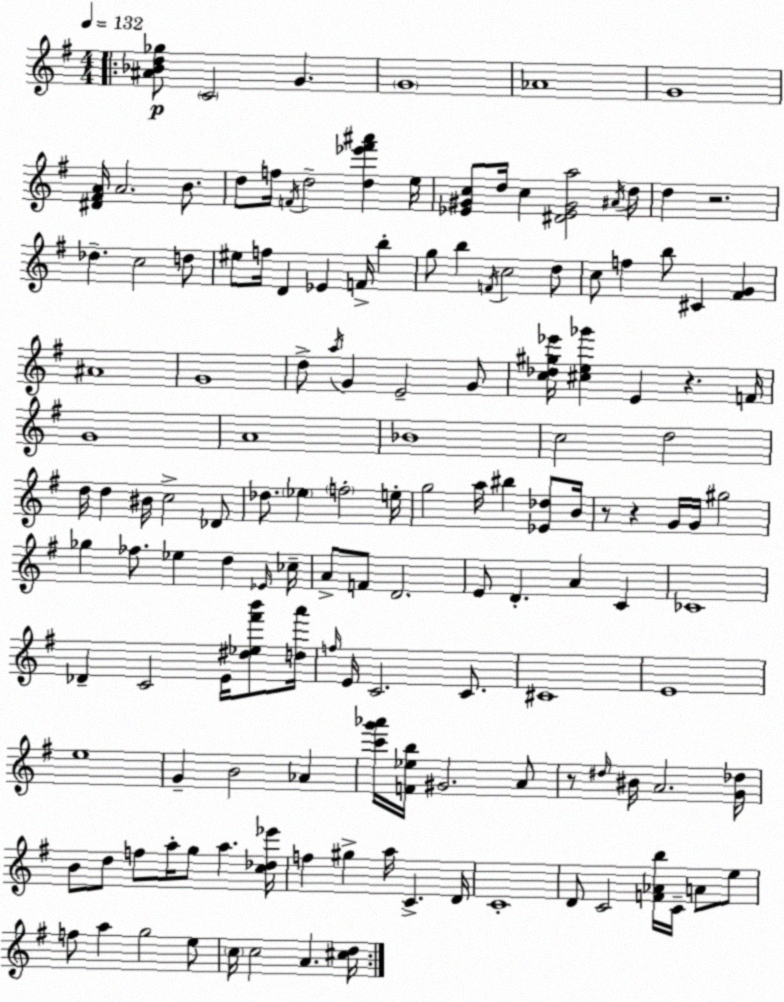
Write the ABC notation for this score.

X:1
T:
M:4/4
L:1/8
Q:1/4=132
K:Em
|: !p![^A_Bd_g] C4 =G3 | G8 | _A8 | G8 |
[^DFA]/2 A6 B3/2 | d =f/2 {/=F/2} !tenuto!d4 [d_e'^f'^a']2 =e/2 | [_E^Gc] d/2 c2 [^D_E^Ga]4 {/^A/2} =d/2 | d2 z6 |
!tenuto!_d3 c4 =d | ^e =f/2 D2 _E2 !accent!=F/2 .b2 | g b2 {/=F/2} c4 d | c =f2 b ^C2 [^FG]2 |
^A8 | G8 | !accent!d {/a/2} G2 !tenuto!E4 G | [c_d^g_e']/2 [^c=e_g']2 =E2 z3 =F/2 |
G8 | A8 | _B8 | c4 d4 |
d/2 d2 ^B/2 !accent!c4 _D | _d3/2 _e2 .=f4 .=e/2 | g4 a/2 ^b2 [_E_d] =B/2 | z z2 G/2 G/2 ^g4 |
_g2 _f3/2 _e2 d2 {_E/2} !tenuto!_c/2 | !accent!A =F D6 | E .D3 A2 C2 | _C8 |
!tenuto!_D2 C4 E/2 [^d_ef'b'] [=da']/2 | {=f/2} E/2 C6 C3/2 | ^C8 | E8 |
e8 | !tenuto!G2 B4 _A2 | [c'g'_a']/2 [=F_eb]/2 ^G6 =A | z {^d/2} ^B/2 A6 [G_d]/2 |
B d =f .a/2 g a3 [c_d_e']/2 | =f2 !accent!^g2 a/2 !accent!C3 D/2 | .C8 | D C4 [=F_Ab]/2 !tenuto!C/2 =A e |
=f a2 g4 e | c/2 c4 A3 [^cd]/2 :|